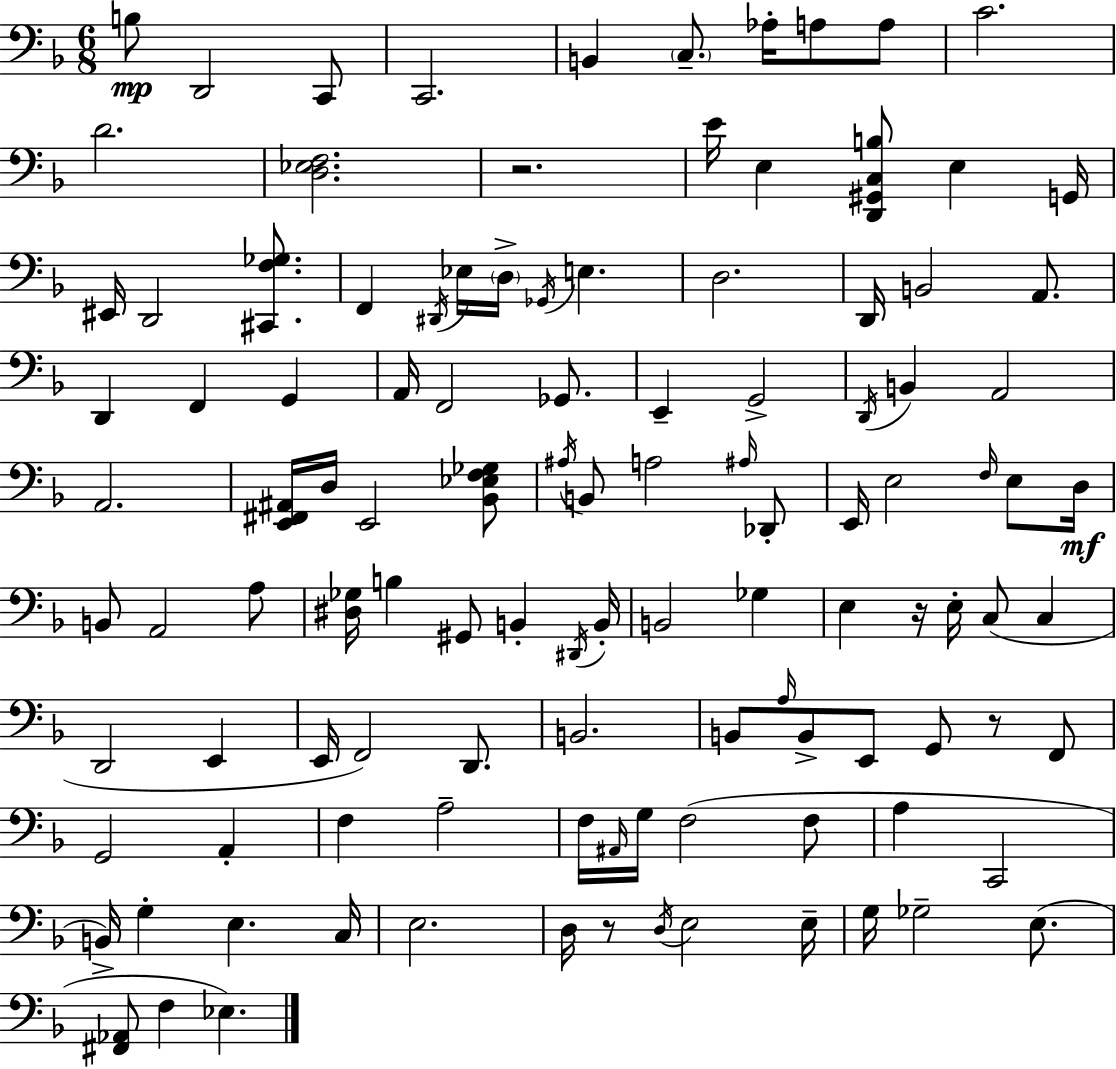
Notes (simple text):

B3/e D2/h C2/e C2/h. B2/q C3/e. Ab3/s A3/e A3/e C4/h. D4/h. [D3,Eb3,F3]/h. R/h. E4/s E3/q [D2,G#2,C3,B3]/e E3/q G2/s E#2/s D2/h [C#2,F3,Gb3]/e. F2/q {D#2/s} Eb3/s D3/s {Gb2/s} E3/q. D3/h. D2/s B2/h A2/e. D2/q F2/q G2/q A2/s F2/h Gb2/e. E2/q G2/h {D2/s} B2/q A2/h A2/h. [E2,F#2,A#2]/s D3/s E2/h [Bb2,Eb3,F3,Gb3]/e {A#3/s} B2/e A3/h {A#3/s} Db2/e E2/s E3/h {F3/s} E3/e D3/s B2/e A2/h A3/e [D#3,Gb3]/s B3/q G#2/e B2/q {D#2/s} B2/s B2/h Gb3/q E3/q R/s E3/s C3/e C3/q D2/h E2/q E2/s F2/h D2/e. B2/h. B2/e {A3/s} B2/e E2/e G2/e R/e F2/e G2/h A2/q F3/q A3/h F3/s {A#2/s} G3/s F3/h F3/e A3/q C2/h B2/s G3/q E3/q. C3/s E3/h. D3/s R/e {D3/s} E3/h E3/s G3/s Gb3/h E3/e. [F#2,Ab2]/e F3/q Eb3/q.